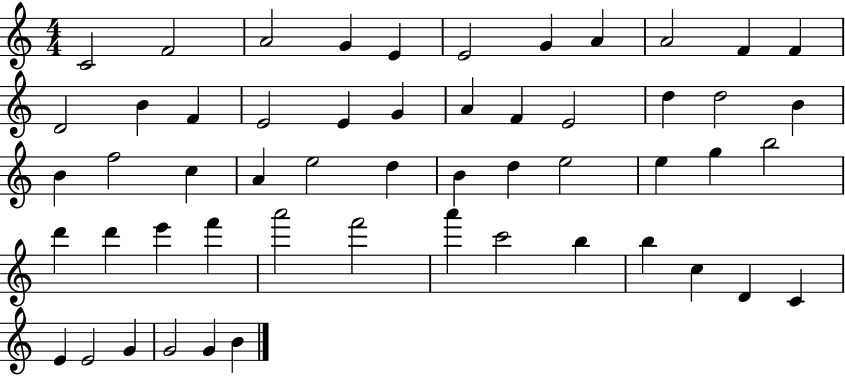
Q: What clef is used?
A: treble